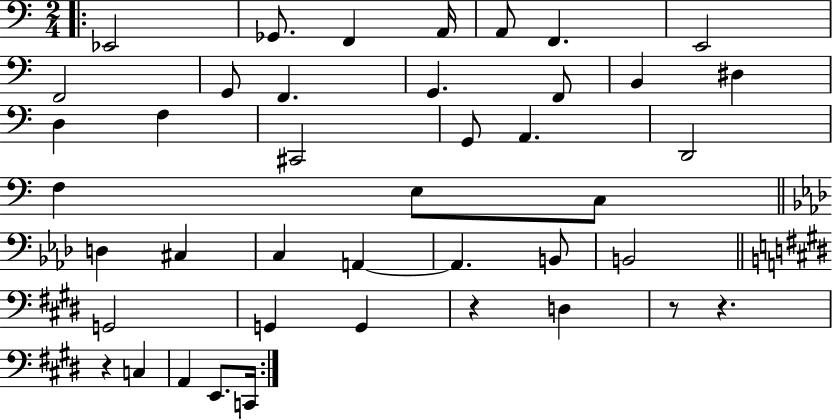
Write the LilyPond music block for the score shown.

{
  \clef bass
  \numericTimeSignature
  \time 2/4
  \key c \major
  \repeat volta 2 { \bar ".|:" ees,2 | ges,8. f,4 a,16 | a,8 f,4. | e,2 | \break f,2 | g,8 f,4. | g,4. f,8 | b,4 dis4 | \break d4 f4 | cis,2 | g,8 a,4. | d,2 | \break f4 e8 c8 | \bar "||" \break \key f \minor d4 cis4 | c4 a,4~ | a,4. b,8 | b,2 | \break \bar "||" \break \key e \major g,2 | g,4 g,4 | r4 d4 | r8 r4. | \break r4 c4 | a,4 e,8. c,16 | }
}